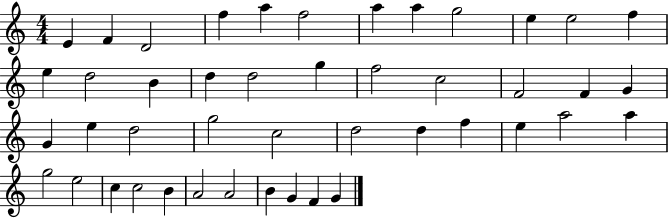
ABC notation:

X:1
T:
M:4/4
L:1/8
K:C
E2 F2 D4 | f2 a2 f4 | a2 a2 g4 | e2 e4 f2 |
e2 d4 B2 | d2 d4 g2 | f4 c4 | F4 F2 G2 |
G2 e2 d4 | g4 c4 | d4 d2 f2 | e2 a4 a2 |
g4 e4 | c2 c4 B2 | A4 A4 | B2 G2 F2 G2 |]